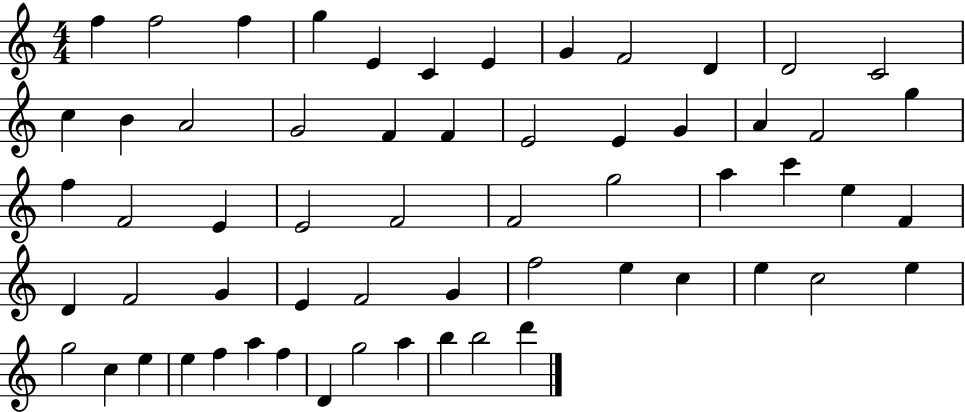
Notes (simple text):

F5/q F5/h F5/q G5/q E4/q C4/q E4/q G4/q F4/h D4/q D4/h C4/h C5/q B4/q A4/h G4/h F4/q F4/q E4/h E4/q G4/q A4/q F4/h G5/q F5/q F4/h E4/q E4/h F4/h F4/h G5/h A5/q C6/q E5/q F4/q D4/q F4/h G4/q E4/q F4/h G4/q F5/h E5/q C5/q E5/q C5/h E5/q G5/h C5/q E5/q E5/q F5/q A5/q F5/q D4/q G5/h A5/q B5/q B5/h D6/q